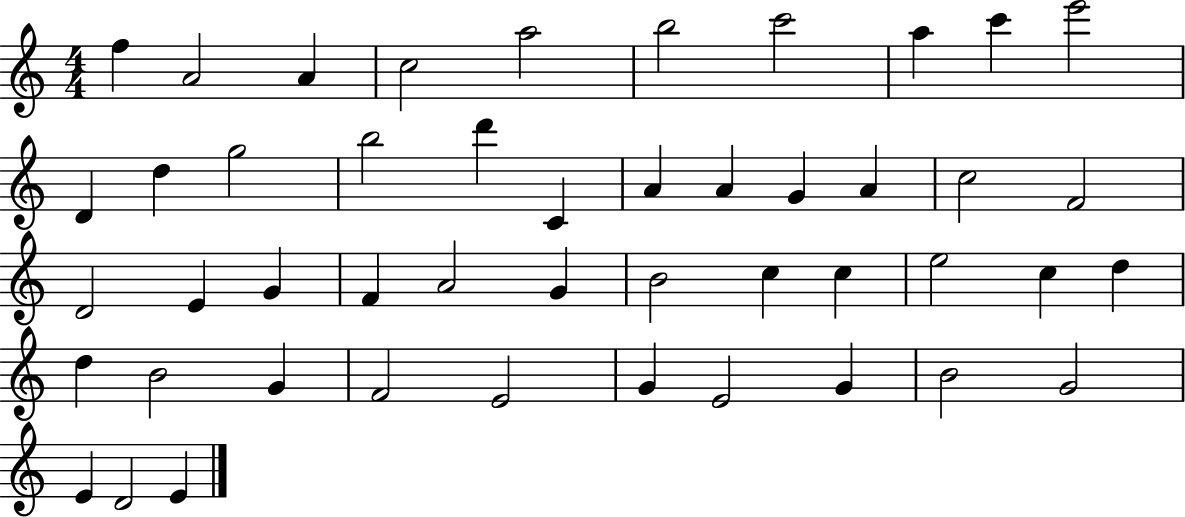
X:1
T:
M:4/4
L:1/8
K:C
f2 A4 A2 | c4 a4 | b4 c'4 | a2 c'2 e'4 |
D2 d2 g4 | b4 d'2 C2 | A2 A2 G2 A2 | c4 F4 |
D4 E2 G2 | F2 A4 G2 | B4 c2 c2 | e4 c2 d2 |
d2 B4 G2 | F4 E4 | G2 E4 G2 | B4 G4 |
E2 D4 E2 |]